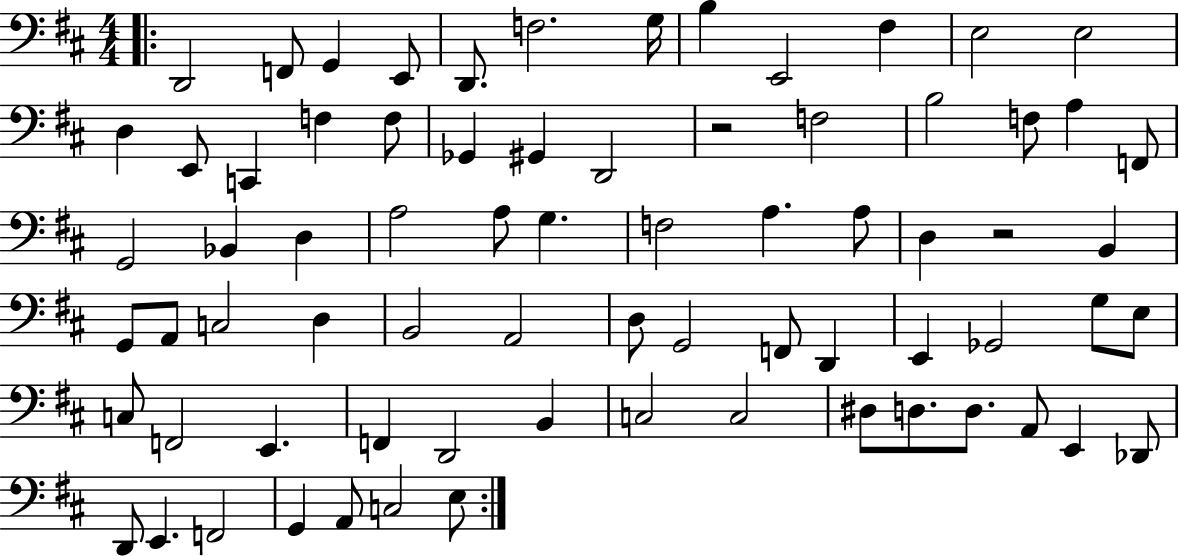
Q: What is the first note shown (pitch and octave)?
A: D2